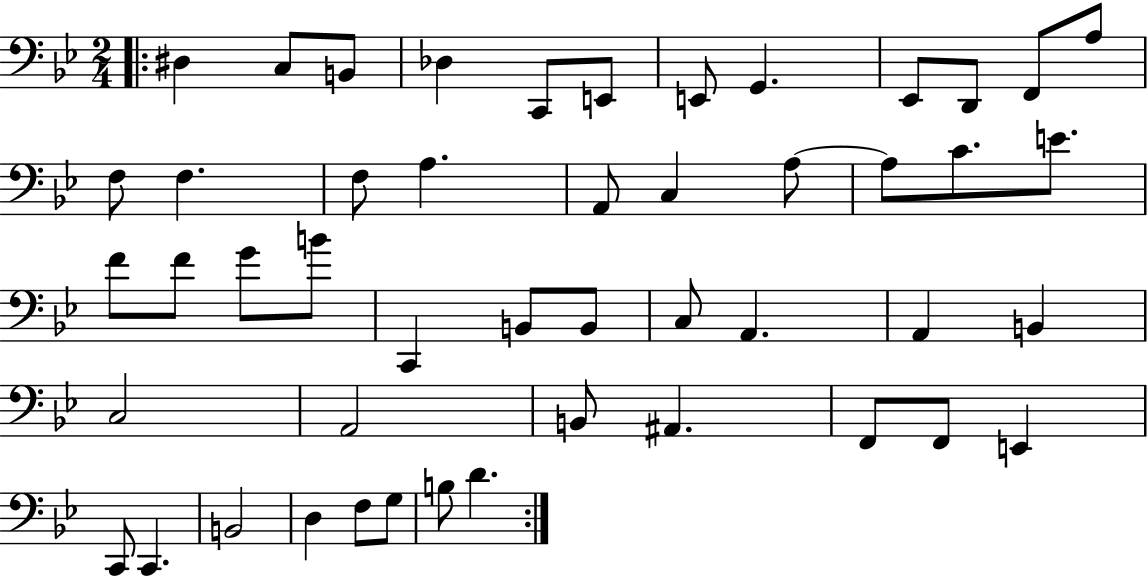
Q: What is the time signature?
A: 2/4